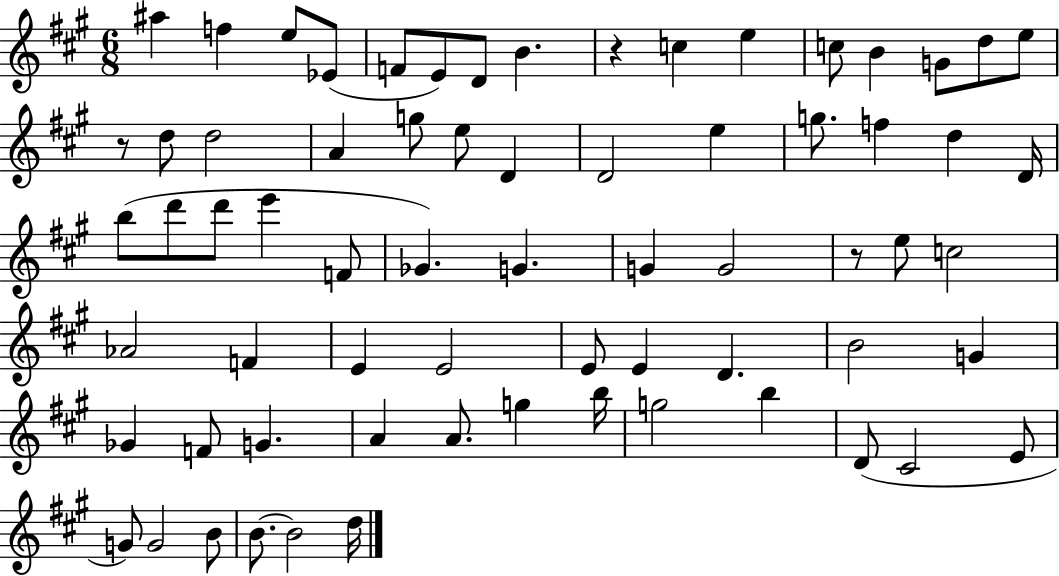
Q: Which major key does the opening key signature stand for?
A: A major